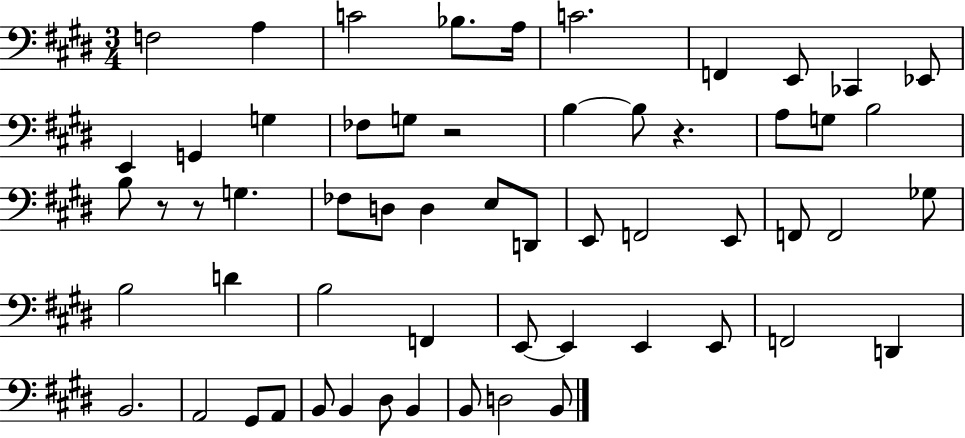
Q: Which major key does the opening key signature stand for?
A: E major